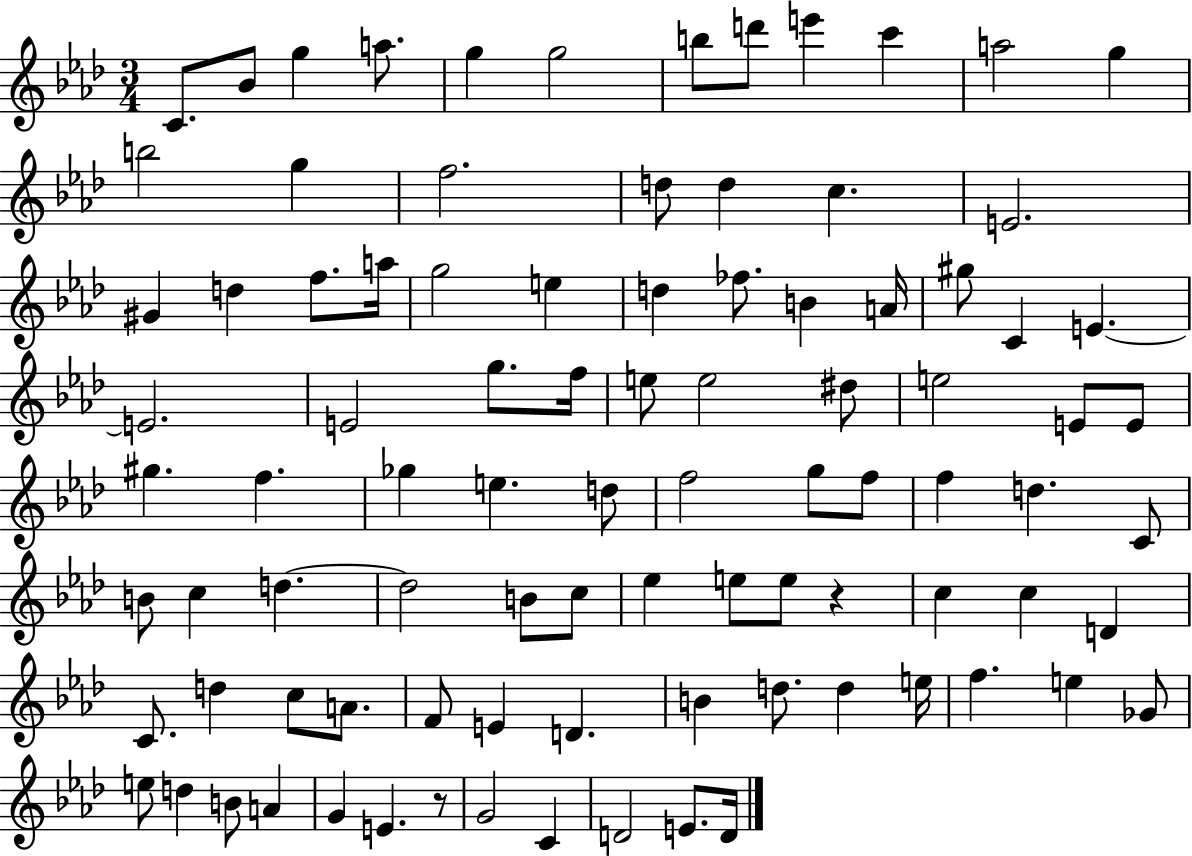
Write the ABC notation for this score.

X:1
T:
M:3/4
L:1/8
K:Ab
C3/2 B g2 =a3/2 | g2 g4 | =b =d' =e'2 c'2 | =a4 g2 |
=b4 g2 | f6 | =d =d2 c3 | =E6 |
^G2 =d2 f3/2 =a/2 | g4 =e2 | =d2 _f3/2 =B2 =A/2 | ^g C2 =E3- |
=E6 | =E4 g3/2 f/2 | =e =e4 ^d | =e4 =E =E |
^g3 f3 | _g2 =e3 =d | f4 g f | f2 =d3 C |
=B c2 =d3- | =d4 =B c | e2 =e =e z2 | c2 c2 =D2 |
C3/2 =d2 c =A3/2 | F =E2 =D3 | =B2 =d3/2 =d2 =e/2 | f3 =e2 _G |
=e =d2 =B =A2 | G2 =E3 z | G4 C2 | =D4 =E3/2 =D/2 |]